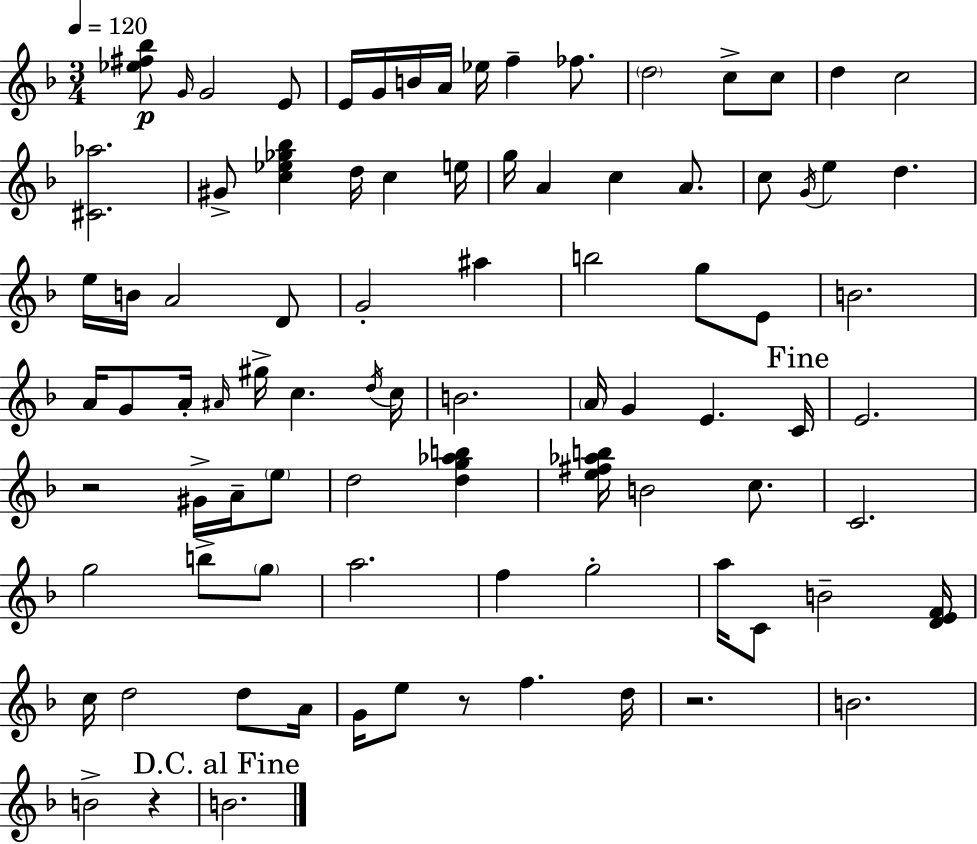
[Eb5,F#5,Bb5]/e {G4/s} G4/h E4/e E4/s G4/s B4/s A4/s Eb5/s F5/q Fb5/e. D5/h C5/e C5/e D5/q C5/h [C#4,Ab5]/h. G#4/e [C5,Eb5,Gb5,Bb5]/q D5/s C5/q E5/s G5/s A4/q C5/q A4/e. C5/e {G4/s} E5/q D5/q. E5/s B4/s A4/h D4/e G4/h A#5/q B5/h G5/e E4/e B4/h. A4/s G4/e A4/s {A#4/s} G#5/s C5/q. {D5/s} C5/s B4/h. A4/s G4/q E4/q. C4/s E4/h. R/h G#4/s A4/s E5/e D5/h [D5,G5,Ab5,B5]/q [E5,F#5,Ab5,B5]/s B4/h C5/e. C4/h. G5/h B5/e G5/e A5/h. F5/q G5/h A5/s C4/e B4/h [D4,E4,F4]/s C5/s D5/h D5/e A4/s G4/s E5/e R/e F5/q. D5/s R/h. B4/h. B4/h R/q B4/h.